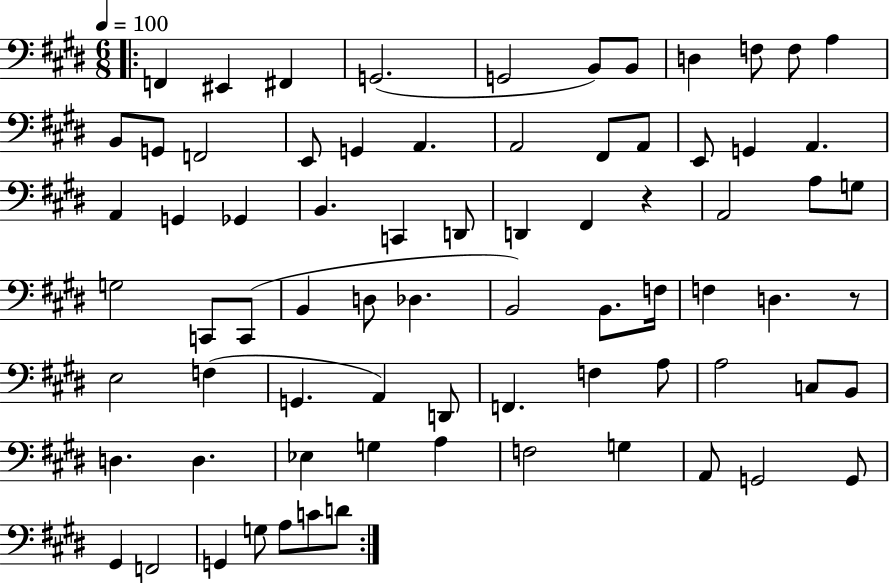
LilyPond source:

{
  \clef bass
  \numericTimeSignature
  \time 6/8
  \key e \major
  \tempo 4 = 100
  \repeat volta 2 { \bar ".|:" f,4 eis,4 fis,4 | g,2.( | g,2 b,8) b,8 | d4 f8 f8 a4 | \break b,8 g,8 f,2 | e,8 g,4 a,4. | a,2 fis,8 a,8 | e,8 g,4 a,4. | \break a,4 g,4 ges,4 | b,4. c,4 d,8 | d,4 fis,4 r4 | a,2 a8 g8 | \break g2 c,8 c,8( | b,4 d8 des4. | b,2) b,8. f16 | f4 d4. r8 | \break e2 f4( | g,4. a,4) d,8 | f,4. f4 a8 | a2 c8 b,8 | \break d4. d4. | ees4 g4 a4 | f2 g4 | a,8 g,2 g,8 | \break gis,4 f,2 | g,4 g8 a8 c'8 d'8 | }
}